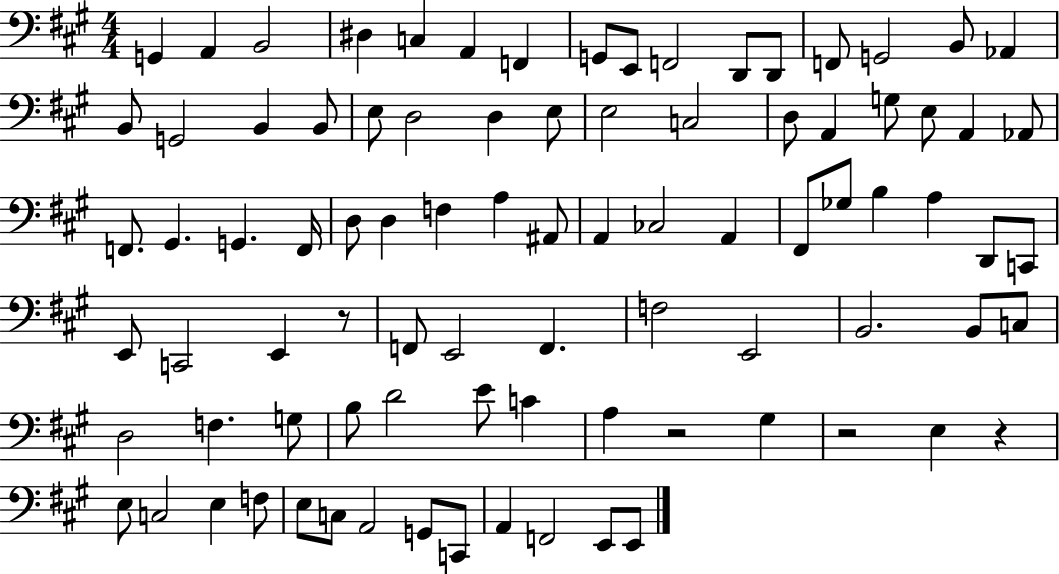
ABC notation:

X:1
T:
M:4/4
L:1/8
K:A clef=bass
=G,,2 A,,2 B,,4 | ^D,2 =C,2 A,,2 =F,,2 | =G,, E,, =F,,4 D,, D,, | =F,, =G,,4 B,, _A,,2 |
B,, =G,,4 B,,2 B,, | E, D,4 D,2 E, | E,4 =C,4 | D, A,,2 =G, E, A,,2 _A,, |
=F,,3/2 G,,3 =G,,3 =F,,/2 | D, D,2 =F,2 A,2 ^A,, | A,,2 _C,4 A,,2 | F,, _G, B,2 A,2 D,, =C,, |
E,, =C,,4 E,,2 z | =F,, E,,4 =F,,3 | =F,4 E,,4 | B,,6 B,, =C, |
D,4 =F,3 =G, | B, D4 E =C2 | A,2 z4 G,2 | z4 E,2 z2 |
E, =C,4 E,2 =F, | E, =C, A,,4 =G,, =C,, | A,,2 =F,,4 E,, E,, |]